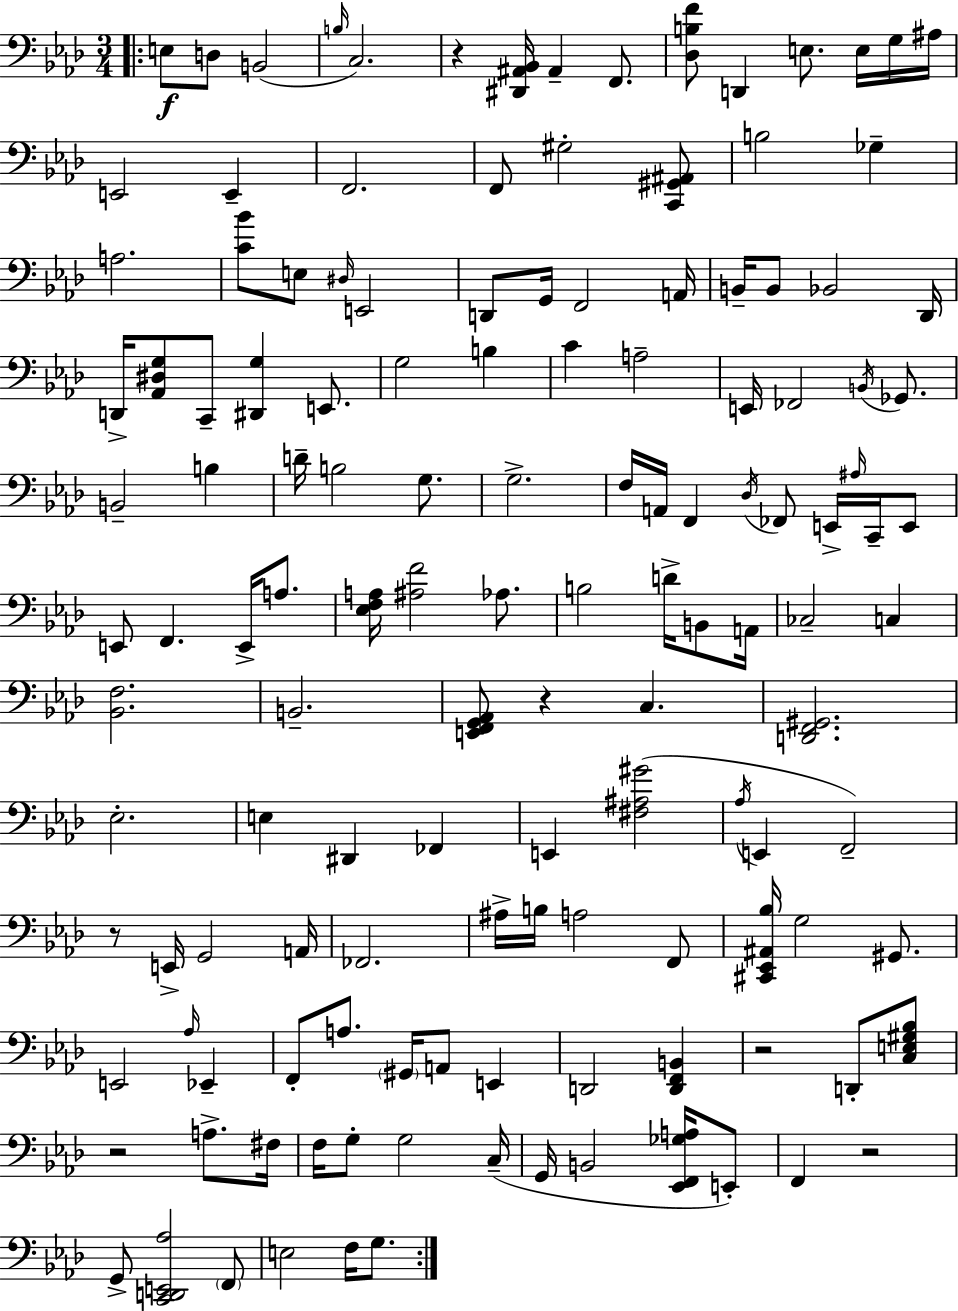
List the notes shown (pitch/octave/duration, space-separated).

E3/e D3/e B2/h {B3/s} C3/h. R/q [D#2,A#2,Bb2]/s A#2/q F2/e. [Db3,B3,F4]/e D2/q E3/e. E3/s G3/s A#3/s E2/h E2/q F2/h. F2/e G#3/h [C2,G#2,A#2]/e B3/h Gb3/q A3/h. [C4,Bb4]/e E3/e {D#3/s} E2/h D2/e G2/s F2/h A2/s B2/s B2/e Bb2/h Db2/s D2/s [Ab2,D#3,G3]/e C2/e [D#2,G3]/q E2/e. G3/h B3/q C4/q A3/h E2/s Fb2/h {B2/s} Gb2/e. B2/h B3/q D4/s B3/h G3/e. G3/h. F3/s A2/s F2/q {Db3/s} Fb2/e E2/s {A#3/s} C2/s E2/e E2/e F2/q. E2/s A3/e. [Eb3,F3,A3]/s [A#3,F4]/h Ab3/e. B3/h D4/s B2/e A2/s Cb3/h C3/q [Bb2,F3]/h. B2/h. [E2,F2,G2,Ab2]/e R/q C3/q. [D2,F2,G#2]/h. Eb3/h. E3/q D#2/q Fb2/q E2/q [F#3,A#3,G#4]/h {Ab3/s} E2/q F2/h R/e E2/s G2/h A2/s Fb2/h. A#3/s B3/s A3/h F2/e [C#2,Eb2,A#2,Bb3]/s G3/h G#2/e. E2/h {Ab3/s} Eb2/q F2/e A3/e. G#2/s A2/e E2/q D2/h [D2,F2,B2]/q R/h D2/e [C3,E3,G#3,Bb3]/e R/h A3/e. F#3/s F3/s G3/e G3/h C3/s G2/s B2/h [Eb2,F2,Gb3,A3]/s E2/e F2/q R/h G2/e [C2,D2,E2,Ab3]/h F2/e E3/h F3/s G3/e.